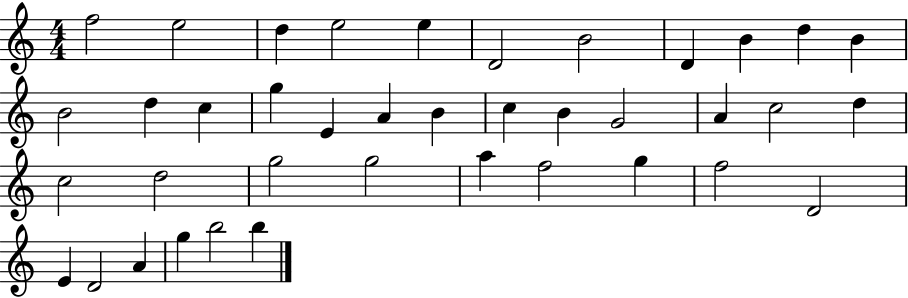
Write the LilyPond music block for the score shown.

{
  \clef treble
  \numericTimeSignature
  \time 4/4
  \key c \major
  f''2 e''2 | d''4 e''2 e''4 | d'2 b'2 | d'4 b'4 d''4 b'4 | \break b'2 d''4 c''4 | g''4 e'4 a'4 b'4 | c''4 b'4 g'2 | a'4 c''2 d''4 | \break c''2 d''2 | g''2 g''2 | a''4 f''2 g''4 | f''2 d'2 | \break e'4 d'2 a'4 | g''4 b''2 b''4 | \bar "|."
}